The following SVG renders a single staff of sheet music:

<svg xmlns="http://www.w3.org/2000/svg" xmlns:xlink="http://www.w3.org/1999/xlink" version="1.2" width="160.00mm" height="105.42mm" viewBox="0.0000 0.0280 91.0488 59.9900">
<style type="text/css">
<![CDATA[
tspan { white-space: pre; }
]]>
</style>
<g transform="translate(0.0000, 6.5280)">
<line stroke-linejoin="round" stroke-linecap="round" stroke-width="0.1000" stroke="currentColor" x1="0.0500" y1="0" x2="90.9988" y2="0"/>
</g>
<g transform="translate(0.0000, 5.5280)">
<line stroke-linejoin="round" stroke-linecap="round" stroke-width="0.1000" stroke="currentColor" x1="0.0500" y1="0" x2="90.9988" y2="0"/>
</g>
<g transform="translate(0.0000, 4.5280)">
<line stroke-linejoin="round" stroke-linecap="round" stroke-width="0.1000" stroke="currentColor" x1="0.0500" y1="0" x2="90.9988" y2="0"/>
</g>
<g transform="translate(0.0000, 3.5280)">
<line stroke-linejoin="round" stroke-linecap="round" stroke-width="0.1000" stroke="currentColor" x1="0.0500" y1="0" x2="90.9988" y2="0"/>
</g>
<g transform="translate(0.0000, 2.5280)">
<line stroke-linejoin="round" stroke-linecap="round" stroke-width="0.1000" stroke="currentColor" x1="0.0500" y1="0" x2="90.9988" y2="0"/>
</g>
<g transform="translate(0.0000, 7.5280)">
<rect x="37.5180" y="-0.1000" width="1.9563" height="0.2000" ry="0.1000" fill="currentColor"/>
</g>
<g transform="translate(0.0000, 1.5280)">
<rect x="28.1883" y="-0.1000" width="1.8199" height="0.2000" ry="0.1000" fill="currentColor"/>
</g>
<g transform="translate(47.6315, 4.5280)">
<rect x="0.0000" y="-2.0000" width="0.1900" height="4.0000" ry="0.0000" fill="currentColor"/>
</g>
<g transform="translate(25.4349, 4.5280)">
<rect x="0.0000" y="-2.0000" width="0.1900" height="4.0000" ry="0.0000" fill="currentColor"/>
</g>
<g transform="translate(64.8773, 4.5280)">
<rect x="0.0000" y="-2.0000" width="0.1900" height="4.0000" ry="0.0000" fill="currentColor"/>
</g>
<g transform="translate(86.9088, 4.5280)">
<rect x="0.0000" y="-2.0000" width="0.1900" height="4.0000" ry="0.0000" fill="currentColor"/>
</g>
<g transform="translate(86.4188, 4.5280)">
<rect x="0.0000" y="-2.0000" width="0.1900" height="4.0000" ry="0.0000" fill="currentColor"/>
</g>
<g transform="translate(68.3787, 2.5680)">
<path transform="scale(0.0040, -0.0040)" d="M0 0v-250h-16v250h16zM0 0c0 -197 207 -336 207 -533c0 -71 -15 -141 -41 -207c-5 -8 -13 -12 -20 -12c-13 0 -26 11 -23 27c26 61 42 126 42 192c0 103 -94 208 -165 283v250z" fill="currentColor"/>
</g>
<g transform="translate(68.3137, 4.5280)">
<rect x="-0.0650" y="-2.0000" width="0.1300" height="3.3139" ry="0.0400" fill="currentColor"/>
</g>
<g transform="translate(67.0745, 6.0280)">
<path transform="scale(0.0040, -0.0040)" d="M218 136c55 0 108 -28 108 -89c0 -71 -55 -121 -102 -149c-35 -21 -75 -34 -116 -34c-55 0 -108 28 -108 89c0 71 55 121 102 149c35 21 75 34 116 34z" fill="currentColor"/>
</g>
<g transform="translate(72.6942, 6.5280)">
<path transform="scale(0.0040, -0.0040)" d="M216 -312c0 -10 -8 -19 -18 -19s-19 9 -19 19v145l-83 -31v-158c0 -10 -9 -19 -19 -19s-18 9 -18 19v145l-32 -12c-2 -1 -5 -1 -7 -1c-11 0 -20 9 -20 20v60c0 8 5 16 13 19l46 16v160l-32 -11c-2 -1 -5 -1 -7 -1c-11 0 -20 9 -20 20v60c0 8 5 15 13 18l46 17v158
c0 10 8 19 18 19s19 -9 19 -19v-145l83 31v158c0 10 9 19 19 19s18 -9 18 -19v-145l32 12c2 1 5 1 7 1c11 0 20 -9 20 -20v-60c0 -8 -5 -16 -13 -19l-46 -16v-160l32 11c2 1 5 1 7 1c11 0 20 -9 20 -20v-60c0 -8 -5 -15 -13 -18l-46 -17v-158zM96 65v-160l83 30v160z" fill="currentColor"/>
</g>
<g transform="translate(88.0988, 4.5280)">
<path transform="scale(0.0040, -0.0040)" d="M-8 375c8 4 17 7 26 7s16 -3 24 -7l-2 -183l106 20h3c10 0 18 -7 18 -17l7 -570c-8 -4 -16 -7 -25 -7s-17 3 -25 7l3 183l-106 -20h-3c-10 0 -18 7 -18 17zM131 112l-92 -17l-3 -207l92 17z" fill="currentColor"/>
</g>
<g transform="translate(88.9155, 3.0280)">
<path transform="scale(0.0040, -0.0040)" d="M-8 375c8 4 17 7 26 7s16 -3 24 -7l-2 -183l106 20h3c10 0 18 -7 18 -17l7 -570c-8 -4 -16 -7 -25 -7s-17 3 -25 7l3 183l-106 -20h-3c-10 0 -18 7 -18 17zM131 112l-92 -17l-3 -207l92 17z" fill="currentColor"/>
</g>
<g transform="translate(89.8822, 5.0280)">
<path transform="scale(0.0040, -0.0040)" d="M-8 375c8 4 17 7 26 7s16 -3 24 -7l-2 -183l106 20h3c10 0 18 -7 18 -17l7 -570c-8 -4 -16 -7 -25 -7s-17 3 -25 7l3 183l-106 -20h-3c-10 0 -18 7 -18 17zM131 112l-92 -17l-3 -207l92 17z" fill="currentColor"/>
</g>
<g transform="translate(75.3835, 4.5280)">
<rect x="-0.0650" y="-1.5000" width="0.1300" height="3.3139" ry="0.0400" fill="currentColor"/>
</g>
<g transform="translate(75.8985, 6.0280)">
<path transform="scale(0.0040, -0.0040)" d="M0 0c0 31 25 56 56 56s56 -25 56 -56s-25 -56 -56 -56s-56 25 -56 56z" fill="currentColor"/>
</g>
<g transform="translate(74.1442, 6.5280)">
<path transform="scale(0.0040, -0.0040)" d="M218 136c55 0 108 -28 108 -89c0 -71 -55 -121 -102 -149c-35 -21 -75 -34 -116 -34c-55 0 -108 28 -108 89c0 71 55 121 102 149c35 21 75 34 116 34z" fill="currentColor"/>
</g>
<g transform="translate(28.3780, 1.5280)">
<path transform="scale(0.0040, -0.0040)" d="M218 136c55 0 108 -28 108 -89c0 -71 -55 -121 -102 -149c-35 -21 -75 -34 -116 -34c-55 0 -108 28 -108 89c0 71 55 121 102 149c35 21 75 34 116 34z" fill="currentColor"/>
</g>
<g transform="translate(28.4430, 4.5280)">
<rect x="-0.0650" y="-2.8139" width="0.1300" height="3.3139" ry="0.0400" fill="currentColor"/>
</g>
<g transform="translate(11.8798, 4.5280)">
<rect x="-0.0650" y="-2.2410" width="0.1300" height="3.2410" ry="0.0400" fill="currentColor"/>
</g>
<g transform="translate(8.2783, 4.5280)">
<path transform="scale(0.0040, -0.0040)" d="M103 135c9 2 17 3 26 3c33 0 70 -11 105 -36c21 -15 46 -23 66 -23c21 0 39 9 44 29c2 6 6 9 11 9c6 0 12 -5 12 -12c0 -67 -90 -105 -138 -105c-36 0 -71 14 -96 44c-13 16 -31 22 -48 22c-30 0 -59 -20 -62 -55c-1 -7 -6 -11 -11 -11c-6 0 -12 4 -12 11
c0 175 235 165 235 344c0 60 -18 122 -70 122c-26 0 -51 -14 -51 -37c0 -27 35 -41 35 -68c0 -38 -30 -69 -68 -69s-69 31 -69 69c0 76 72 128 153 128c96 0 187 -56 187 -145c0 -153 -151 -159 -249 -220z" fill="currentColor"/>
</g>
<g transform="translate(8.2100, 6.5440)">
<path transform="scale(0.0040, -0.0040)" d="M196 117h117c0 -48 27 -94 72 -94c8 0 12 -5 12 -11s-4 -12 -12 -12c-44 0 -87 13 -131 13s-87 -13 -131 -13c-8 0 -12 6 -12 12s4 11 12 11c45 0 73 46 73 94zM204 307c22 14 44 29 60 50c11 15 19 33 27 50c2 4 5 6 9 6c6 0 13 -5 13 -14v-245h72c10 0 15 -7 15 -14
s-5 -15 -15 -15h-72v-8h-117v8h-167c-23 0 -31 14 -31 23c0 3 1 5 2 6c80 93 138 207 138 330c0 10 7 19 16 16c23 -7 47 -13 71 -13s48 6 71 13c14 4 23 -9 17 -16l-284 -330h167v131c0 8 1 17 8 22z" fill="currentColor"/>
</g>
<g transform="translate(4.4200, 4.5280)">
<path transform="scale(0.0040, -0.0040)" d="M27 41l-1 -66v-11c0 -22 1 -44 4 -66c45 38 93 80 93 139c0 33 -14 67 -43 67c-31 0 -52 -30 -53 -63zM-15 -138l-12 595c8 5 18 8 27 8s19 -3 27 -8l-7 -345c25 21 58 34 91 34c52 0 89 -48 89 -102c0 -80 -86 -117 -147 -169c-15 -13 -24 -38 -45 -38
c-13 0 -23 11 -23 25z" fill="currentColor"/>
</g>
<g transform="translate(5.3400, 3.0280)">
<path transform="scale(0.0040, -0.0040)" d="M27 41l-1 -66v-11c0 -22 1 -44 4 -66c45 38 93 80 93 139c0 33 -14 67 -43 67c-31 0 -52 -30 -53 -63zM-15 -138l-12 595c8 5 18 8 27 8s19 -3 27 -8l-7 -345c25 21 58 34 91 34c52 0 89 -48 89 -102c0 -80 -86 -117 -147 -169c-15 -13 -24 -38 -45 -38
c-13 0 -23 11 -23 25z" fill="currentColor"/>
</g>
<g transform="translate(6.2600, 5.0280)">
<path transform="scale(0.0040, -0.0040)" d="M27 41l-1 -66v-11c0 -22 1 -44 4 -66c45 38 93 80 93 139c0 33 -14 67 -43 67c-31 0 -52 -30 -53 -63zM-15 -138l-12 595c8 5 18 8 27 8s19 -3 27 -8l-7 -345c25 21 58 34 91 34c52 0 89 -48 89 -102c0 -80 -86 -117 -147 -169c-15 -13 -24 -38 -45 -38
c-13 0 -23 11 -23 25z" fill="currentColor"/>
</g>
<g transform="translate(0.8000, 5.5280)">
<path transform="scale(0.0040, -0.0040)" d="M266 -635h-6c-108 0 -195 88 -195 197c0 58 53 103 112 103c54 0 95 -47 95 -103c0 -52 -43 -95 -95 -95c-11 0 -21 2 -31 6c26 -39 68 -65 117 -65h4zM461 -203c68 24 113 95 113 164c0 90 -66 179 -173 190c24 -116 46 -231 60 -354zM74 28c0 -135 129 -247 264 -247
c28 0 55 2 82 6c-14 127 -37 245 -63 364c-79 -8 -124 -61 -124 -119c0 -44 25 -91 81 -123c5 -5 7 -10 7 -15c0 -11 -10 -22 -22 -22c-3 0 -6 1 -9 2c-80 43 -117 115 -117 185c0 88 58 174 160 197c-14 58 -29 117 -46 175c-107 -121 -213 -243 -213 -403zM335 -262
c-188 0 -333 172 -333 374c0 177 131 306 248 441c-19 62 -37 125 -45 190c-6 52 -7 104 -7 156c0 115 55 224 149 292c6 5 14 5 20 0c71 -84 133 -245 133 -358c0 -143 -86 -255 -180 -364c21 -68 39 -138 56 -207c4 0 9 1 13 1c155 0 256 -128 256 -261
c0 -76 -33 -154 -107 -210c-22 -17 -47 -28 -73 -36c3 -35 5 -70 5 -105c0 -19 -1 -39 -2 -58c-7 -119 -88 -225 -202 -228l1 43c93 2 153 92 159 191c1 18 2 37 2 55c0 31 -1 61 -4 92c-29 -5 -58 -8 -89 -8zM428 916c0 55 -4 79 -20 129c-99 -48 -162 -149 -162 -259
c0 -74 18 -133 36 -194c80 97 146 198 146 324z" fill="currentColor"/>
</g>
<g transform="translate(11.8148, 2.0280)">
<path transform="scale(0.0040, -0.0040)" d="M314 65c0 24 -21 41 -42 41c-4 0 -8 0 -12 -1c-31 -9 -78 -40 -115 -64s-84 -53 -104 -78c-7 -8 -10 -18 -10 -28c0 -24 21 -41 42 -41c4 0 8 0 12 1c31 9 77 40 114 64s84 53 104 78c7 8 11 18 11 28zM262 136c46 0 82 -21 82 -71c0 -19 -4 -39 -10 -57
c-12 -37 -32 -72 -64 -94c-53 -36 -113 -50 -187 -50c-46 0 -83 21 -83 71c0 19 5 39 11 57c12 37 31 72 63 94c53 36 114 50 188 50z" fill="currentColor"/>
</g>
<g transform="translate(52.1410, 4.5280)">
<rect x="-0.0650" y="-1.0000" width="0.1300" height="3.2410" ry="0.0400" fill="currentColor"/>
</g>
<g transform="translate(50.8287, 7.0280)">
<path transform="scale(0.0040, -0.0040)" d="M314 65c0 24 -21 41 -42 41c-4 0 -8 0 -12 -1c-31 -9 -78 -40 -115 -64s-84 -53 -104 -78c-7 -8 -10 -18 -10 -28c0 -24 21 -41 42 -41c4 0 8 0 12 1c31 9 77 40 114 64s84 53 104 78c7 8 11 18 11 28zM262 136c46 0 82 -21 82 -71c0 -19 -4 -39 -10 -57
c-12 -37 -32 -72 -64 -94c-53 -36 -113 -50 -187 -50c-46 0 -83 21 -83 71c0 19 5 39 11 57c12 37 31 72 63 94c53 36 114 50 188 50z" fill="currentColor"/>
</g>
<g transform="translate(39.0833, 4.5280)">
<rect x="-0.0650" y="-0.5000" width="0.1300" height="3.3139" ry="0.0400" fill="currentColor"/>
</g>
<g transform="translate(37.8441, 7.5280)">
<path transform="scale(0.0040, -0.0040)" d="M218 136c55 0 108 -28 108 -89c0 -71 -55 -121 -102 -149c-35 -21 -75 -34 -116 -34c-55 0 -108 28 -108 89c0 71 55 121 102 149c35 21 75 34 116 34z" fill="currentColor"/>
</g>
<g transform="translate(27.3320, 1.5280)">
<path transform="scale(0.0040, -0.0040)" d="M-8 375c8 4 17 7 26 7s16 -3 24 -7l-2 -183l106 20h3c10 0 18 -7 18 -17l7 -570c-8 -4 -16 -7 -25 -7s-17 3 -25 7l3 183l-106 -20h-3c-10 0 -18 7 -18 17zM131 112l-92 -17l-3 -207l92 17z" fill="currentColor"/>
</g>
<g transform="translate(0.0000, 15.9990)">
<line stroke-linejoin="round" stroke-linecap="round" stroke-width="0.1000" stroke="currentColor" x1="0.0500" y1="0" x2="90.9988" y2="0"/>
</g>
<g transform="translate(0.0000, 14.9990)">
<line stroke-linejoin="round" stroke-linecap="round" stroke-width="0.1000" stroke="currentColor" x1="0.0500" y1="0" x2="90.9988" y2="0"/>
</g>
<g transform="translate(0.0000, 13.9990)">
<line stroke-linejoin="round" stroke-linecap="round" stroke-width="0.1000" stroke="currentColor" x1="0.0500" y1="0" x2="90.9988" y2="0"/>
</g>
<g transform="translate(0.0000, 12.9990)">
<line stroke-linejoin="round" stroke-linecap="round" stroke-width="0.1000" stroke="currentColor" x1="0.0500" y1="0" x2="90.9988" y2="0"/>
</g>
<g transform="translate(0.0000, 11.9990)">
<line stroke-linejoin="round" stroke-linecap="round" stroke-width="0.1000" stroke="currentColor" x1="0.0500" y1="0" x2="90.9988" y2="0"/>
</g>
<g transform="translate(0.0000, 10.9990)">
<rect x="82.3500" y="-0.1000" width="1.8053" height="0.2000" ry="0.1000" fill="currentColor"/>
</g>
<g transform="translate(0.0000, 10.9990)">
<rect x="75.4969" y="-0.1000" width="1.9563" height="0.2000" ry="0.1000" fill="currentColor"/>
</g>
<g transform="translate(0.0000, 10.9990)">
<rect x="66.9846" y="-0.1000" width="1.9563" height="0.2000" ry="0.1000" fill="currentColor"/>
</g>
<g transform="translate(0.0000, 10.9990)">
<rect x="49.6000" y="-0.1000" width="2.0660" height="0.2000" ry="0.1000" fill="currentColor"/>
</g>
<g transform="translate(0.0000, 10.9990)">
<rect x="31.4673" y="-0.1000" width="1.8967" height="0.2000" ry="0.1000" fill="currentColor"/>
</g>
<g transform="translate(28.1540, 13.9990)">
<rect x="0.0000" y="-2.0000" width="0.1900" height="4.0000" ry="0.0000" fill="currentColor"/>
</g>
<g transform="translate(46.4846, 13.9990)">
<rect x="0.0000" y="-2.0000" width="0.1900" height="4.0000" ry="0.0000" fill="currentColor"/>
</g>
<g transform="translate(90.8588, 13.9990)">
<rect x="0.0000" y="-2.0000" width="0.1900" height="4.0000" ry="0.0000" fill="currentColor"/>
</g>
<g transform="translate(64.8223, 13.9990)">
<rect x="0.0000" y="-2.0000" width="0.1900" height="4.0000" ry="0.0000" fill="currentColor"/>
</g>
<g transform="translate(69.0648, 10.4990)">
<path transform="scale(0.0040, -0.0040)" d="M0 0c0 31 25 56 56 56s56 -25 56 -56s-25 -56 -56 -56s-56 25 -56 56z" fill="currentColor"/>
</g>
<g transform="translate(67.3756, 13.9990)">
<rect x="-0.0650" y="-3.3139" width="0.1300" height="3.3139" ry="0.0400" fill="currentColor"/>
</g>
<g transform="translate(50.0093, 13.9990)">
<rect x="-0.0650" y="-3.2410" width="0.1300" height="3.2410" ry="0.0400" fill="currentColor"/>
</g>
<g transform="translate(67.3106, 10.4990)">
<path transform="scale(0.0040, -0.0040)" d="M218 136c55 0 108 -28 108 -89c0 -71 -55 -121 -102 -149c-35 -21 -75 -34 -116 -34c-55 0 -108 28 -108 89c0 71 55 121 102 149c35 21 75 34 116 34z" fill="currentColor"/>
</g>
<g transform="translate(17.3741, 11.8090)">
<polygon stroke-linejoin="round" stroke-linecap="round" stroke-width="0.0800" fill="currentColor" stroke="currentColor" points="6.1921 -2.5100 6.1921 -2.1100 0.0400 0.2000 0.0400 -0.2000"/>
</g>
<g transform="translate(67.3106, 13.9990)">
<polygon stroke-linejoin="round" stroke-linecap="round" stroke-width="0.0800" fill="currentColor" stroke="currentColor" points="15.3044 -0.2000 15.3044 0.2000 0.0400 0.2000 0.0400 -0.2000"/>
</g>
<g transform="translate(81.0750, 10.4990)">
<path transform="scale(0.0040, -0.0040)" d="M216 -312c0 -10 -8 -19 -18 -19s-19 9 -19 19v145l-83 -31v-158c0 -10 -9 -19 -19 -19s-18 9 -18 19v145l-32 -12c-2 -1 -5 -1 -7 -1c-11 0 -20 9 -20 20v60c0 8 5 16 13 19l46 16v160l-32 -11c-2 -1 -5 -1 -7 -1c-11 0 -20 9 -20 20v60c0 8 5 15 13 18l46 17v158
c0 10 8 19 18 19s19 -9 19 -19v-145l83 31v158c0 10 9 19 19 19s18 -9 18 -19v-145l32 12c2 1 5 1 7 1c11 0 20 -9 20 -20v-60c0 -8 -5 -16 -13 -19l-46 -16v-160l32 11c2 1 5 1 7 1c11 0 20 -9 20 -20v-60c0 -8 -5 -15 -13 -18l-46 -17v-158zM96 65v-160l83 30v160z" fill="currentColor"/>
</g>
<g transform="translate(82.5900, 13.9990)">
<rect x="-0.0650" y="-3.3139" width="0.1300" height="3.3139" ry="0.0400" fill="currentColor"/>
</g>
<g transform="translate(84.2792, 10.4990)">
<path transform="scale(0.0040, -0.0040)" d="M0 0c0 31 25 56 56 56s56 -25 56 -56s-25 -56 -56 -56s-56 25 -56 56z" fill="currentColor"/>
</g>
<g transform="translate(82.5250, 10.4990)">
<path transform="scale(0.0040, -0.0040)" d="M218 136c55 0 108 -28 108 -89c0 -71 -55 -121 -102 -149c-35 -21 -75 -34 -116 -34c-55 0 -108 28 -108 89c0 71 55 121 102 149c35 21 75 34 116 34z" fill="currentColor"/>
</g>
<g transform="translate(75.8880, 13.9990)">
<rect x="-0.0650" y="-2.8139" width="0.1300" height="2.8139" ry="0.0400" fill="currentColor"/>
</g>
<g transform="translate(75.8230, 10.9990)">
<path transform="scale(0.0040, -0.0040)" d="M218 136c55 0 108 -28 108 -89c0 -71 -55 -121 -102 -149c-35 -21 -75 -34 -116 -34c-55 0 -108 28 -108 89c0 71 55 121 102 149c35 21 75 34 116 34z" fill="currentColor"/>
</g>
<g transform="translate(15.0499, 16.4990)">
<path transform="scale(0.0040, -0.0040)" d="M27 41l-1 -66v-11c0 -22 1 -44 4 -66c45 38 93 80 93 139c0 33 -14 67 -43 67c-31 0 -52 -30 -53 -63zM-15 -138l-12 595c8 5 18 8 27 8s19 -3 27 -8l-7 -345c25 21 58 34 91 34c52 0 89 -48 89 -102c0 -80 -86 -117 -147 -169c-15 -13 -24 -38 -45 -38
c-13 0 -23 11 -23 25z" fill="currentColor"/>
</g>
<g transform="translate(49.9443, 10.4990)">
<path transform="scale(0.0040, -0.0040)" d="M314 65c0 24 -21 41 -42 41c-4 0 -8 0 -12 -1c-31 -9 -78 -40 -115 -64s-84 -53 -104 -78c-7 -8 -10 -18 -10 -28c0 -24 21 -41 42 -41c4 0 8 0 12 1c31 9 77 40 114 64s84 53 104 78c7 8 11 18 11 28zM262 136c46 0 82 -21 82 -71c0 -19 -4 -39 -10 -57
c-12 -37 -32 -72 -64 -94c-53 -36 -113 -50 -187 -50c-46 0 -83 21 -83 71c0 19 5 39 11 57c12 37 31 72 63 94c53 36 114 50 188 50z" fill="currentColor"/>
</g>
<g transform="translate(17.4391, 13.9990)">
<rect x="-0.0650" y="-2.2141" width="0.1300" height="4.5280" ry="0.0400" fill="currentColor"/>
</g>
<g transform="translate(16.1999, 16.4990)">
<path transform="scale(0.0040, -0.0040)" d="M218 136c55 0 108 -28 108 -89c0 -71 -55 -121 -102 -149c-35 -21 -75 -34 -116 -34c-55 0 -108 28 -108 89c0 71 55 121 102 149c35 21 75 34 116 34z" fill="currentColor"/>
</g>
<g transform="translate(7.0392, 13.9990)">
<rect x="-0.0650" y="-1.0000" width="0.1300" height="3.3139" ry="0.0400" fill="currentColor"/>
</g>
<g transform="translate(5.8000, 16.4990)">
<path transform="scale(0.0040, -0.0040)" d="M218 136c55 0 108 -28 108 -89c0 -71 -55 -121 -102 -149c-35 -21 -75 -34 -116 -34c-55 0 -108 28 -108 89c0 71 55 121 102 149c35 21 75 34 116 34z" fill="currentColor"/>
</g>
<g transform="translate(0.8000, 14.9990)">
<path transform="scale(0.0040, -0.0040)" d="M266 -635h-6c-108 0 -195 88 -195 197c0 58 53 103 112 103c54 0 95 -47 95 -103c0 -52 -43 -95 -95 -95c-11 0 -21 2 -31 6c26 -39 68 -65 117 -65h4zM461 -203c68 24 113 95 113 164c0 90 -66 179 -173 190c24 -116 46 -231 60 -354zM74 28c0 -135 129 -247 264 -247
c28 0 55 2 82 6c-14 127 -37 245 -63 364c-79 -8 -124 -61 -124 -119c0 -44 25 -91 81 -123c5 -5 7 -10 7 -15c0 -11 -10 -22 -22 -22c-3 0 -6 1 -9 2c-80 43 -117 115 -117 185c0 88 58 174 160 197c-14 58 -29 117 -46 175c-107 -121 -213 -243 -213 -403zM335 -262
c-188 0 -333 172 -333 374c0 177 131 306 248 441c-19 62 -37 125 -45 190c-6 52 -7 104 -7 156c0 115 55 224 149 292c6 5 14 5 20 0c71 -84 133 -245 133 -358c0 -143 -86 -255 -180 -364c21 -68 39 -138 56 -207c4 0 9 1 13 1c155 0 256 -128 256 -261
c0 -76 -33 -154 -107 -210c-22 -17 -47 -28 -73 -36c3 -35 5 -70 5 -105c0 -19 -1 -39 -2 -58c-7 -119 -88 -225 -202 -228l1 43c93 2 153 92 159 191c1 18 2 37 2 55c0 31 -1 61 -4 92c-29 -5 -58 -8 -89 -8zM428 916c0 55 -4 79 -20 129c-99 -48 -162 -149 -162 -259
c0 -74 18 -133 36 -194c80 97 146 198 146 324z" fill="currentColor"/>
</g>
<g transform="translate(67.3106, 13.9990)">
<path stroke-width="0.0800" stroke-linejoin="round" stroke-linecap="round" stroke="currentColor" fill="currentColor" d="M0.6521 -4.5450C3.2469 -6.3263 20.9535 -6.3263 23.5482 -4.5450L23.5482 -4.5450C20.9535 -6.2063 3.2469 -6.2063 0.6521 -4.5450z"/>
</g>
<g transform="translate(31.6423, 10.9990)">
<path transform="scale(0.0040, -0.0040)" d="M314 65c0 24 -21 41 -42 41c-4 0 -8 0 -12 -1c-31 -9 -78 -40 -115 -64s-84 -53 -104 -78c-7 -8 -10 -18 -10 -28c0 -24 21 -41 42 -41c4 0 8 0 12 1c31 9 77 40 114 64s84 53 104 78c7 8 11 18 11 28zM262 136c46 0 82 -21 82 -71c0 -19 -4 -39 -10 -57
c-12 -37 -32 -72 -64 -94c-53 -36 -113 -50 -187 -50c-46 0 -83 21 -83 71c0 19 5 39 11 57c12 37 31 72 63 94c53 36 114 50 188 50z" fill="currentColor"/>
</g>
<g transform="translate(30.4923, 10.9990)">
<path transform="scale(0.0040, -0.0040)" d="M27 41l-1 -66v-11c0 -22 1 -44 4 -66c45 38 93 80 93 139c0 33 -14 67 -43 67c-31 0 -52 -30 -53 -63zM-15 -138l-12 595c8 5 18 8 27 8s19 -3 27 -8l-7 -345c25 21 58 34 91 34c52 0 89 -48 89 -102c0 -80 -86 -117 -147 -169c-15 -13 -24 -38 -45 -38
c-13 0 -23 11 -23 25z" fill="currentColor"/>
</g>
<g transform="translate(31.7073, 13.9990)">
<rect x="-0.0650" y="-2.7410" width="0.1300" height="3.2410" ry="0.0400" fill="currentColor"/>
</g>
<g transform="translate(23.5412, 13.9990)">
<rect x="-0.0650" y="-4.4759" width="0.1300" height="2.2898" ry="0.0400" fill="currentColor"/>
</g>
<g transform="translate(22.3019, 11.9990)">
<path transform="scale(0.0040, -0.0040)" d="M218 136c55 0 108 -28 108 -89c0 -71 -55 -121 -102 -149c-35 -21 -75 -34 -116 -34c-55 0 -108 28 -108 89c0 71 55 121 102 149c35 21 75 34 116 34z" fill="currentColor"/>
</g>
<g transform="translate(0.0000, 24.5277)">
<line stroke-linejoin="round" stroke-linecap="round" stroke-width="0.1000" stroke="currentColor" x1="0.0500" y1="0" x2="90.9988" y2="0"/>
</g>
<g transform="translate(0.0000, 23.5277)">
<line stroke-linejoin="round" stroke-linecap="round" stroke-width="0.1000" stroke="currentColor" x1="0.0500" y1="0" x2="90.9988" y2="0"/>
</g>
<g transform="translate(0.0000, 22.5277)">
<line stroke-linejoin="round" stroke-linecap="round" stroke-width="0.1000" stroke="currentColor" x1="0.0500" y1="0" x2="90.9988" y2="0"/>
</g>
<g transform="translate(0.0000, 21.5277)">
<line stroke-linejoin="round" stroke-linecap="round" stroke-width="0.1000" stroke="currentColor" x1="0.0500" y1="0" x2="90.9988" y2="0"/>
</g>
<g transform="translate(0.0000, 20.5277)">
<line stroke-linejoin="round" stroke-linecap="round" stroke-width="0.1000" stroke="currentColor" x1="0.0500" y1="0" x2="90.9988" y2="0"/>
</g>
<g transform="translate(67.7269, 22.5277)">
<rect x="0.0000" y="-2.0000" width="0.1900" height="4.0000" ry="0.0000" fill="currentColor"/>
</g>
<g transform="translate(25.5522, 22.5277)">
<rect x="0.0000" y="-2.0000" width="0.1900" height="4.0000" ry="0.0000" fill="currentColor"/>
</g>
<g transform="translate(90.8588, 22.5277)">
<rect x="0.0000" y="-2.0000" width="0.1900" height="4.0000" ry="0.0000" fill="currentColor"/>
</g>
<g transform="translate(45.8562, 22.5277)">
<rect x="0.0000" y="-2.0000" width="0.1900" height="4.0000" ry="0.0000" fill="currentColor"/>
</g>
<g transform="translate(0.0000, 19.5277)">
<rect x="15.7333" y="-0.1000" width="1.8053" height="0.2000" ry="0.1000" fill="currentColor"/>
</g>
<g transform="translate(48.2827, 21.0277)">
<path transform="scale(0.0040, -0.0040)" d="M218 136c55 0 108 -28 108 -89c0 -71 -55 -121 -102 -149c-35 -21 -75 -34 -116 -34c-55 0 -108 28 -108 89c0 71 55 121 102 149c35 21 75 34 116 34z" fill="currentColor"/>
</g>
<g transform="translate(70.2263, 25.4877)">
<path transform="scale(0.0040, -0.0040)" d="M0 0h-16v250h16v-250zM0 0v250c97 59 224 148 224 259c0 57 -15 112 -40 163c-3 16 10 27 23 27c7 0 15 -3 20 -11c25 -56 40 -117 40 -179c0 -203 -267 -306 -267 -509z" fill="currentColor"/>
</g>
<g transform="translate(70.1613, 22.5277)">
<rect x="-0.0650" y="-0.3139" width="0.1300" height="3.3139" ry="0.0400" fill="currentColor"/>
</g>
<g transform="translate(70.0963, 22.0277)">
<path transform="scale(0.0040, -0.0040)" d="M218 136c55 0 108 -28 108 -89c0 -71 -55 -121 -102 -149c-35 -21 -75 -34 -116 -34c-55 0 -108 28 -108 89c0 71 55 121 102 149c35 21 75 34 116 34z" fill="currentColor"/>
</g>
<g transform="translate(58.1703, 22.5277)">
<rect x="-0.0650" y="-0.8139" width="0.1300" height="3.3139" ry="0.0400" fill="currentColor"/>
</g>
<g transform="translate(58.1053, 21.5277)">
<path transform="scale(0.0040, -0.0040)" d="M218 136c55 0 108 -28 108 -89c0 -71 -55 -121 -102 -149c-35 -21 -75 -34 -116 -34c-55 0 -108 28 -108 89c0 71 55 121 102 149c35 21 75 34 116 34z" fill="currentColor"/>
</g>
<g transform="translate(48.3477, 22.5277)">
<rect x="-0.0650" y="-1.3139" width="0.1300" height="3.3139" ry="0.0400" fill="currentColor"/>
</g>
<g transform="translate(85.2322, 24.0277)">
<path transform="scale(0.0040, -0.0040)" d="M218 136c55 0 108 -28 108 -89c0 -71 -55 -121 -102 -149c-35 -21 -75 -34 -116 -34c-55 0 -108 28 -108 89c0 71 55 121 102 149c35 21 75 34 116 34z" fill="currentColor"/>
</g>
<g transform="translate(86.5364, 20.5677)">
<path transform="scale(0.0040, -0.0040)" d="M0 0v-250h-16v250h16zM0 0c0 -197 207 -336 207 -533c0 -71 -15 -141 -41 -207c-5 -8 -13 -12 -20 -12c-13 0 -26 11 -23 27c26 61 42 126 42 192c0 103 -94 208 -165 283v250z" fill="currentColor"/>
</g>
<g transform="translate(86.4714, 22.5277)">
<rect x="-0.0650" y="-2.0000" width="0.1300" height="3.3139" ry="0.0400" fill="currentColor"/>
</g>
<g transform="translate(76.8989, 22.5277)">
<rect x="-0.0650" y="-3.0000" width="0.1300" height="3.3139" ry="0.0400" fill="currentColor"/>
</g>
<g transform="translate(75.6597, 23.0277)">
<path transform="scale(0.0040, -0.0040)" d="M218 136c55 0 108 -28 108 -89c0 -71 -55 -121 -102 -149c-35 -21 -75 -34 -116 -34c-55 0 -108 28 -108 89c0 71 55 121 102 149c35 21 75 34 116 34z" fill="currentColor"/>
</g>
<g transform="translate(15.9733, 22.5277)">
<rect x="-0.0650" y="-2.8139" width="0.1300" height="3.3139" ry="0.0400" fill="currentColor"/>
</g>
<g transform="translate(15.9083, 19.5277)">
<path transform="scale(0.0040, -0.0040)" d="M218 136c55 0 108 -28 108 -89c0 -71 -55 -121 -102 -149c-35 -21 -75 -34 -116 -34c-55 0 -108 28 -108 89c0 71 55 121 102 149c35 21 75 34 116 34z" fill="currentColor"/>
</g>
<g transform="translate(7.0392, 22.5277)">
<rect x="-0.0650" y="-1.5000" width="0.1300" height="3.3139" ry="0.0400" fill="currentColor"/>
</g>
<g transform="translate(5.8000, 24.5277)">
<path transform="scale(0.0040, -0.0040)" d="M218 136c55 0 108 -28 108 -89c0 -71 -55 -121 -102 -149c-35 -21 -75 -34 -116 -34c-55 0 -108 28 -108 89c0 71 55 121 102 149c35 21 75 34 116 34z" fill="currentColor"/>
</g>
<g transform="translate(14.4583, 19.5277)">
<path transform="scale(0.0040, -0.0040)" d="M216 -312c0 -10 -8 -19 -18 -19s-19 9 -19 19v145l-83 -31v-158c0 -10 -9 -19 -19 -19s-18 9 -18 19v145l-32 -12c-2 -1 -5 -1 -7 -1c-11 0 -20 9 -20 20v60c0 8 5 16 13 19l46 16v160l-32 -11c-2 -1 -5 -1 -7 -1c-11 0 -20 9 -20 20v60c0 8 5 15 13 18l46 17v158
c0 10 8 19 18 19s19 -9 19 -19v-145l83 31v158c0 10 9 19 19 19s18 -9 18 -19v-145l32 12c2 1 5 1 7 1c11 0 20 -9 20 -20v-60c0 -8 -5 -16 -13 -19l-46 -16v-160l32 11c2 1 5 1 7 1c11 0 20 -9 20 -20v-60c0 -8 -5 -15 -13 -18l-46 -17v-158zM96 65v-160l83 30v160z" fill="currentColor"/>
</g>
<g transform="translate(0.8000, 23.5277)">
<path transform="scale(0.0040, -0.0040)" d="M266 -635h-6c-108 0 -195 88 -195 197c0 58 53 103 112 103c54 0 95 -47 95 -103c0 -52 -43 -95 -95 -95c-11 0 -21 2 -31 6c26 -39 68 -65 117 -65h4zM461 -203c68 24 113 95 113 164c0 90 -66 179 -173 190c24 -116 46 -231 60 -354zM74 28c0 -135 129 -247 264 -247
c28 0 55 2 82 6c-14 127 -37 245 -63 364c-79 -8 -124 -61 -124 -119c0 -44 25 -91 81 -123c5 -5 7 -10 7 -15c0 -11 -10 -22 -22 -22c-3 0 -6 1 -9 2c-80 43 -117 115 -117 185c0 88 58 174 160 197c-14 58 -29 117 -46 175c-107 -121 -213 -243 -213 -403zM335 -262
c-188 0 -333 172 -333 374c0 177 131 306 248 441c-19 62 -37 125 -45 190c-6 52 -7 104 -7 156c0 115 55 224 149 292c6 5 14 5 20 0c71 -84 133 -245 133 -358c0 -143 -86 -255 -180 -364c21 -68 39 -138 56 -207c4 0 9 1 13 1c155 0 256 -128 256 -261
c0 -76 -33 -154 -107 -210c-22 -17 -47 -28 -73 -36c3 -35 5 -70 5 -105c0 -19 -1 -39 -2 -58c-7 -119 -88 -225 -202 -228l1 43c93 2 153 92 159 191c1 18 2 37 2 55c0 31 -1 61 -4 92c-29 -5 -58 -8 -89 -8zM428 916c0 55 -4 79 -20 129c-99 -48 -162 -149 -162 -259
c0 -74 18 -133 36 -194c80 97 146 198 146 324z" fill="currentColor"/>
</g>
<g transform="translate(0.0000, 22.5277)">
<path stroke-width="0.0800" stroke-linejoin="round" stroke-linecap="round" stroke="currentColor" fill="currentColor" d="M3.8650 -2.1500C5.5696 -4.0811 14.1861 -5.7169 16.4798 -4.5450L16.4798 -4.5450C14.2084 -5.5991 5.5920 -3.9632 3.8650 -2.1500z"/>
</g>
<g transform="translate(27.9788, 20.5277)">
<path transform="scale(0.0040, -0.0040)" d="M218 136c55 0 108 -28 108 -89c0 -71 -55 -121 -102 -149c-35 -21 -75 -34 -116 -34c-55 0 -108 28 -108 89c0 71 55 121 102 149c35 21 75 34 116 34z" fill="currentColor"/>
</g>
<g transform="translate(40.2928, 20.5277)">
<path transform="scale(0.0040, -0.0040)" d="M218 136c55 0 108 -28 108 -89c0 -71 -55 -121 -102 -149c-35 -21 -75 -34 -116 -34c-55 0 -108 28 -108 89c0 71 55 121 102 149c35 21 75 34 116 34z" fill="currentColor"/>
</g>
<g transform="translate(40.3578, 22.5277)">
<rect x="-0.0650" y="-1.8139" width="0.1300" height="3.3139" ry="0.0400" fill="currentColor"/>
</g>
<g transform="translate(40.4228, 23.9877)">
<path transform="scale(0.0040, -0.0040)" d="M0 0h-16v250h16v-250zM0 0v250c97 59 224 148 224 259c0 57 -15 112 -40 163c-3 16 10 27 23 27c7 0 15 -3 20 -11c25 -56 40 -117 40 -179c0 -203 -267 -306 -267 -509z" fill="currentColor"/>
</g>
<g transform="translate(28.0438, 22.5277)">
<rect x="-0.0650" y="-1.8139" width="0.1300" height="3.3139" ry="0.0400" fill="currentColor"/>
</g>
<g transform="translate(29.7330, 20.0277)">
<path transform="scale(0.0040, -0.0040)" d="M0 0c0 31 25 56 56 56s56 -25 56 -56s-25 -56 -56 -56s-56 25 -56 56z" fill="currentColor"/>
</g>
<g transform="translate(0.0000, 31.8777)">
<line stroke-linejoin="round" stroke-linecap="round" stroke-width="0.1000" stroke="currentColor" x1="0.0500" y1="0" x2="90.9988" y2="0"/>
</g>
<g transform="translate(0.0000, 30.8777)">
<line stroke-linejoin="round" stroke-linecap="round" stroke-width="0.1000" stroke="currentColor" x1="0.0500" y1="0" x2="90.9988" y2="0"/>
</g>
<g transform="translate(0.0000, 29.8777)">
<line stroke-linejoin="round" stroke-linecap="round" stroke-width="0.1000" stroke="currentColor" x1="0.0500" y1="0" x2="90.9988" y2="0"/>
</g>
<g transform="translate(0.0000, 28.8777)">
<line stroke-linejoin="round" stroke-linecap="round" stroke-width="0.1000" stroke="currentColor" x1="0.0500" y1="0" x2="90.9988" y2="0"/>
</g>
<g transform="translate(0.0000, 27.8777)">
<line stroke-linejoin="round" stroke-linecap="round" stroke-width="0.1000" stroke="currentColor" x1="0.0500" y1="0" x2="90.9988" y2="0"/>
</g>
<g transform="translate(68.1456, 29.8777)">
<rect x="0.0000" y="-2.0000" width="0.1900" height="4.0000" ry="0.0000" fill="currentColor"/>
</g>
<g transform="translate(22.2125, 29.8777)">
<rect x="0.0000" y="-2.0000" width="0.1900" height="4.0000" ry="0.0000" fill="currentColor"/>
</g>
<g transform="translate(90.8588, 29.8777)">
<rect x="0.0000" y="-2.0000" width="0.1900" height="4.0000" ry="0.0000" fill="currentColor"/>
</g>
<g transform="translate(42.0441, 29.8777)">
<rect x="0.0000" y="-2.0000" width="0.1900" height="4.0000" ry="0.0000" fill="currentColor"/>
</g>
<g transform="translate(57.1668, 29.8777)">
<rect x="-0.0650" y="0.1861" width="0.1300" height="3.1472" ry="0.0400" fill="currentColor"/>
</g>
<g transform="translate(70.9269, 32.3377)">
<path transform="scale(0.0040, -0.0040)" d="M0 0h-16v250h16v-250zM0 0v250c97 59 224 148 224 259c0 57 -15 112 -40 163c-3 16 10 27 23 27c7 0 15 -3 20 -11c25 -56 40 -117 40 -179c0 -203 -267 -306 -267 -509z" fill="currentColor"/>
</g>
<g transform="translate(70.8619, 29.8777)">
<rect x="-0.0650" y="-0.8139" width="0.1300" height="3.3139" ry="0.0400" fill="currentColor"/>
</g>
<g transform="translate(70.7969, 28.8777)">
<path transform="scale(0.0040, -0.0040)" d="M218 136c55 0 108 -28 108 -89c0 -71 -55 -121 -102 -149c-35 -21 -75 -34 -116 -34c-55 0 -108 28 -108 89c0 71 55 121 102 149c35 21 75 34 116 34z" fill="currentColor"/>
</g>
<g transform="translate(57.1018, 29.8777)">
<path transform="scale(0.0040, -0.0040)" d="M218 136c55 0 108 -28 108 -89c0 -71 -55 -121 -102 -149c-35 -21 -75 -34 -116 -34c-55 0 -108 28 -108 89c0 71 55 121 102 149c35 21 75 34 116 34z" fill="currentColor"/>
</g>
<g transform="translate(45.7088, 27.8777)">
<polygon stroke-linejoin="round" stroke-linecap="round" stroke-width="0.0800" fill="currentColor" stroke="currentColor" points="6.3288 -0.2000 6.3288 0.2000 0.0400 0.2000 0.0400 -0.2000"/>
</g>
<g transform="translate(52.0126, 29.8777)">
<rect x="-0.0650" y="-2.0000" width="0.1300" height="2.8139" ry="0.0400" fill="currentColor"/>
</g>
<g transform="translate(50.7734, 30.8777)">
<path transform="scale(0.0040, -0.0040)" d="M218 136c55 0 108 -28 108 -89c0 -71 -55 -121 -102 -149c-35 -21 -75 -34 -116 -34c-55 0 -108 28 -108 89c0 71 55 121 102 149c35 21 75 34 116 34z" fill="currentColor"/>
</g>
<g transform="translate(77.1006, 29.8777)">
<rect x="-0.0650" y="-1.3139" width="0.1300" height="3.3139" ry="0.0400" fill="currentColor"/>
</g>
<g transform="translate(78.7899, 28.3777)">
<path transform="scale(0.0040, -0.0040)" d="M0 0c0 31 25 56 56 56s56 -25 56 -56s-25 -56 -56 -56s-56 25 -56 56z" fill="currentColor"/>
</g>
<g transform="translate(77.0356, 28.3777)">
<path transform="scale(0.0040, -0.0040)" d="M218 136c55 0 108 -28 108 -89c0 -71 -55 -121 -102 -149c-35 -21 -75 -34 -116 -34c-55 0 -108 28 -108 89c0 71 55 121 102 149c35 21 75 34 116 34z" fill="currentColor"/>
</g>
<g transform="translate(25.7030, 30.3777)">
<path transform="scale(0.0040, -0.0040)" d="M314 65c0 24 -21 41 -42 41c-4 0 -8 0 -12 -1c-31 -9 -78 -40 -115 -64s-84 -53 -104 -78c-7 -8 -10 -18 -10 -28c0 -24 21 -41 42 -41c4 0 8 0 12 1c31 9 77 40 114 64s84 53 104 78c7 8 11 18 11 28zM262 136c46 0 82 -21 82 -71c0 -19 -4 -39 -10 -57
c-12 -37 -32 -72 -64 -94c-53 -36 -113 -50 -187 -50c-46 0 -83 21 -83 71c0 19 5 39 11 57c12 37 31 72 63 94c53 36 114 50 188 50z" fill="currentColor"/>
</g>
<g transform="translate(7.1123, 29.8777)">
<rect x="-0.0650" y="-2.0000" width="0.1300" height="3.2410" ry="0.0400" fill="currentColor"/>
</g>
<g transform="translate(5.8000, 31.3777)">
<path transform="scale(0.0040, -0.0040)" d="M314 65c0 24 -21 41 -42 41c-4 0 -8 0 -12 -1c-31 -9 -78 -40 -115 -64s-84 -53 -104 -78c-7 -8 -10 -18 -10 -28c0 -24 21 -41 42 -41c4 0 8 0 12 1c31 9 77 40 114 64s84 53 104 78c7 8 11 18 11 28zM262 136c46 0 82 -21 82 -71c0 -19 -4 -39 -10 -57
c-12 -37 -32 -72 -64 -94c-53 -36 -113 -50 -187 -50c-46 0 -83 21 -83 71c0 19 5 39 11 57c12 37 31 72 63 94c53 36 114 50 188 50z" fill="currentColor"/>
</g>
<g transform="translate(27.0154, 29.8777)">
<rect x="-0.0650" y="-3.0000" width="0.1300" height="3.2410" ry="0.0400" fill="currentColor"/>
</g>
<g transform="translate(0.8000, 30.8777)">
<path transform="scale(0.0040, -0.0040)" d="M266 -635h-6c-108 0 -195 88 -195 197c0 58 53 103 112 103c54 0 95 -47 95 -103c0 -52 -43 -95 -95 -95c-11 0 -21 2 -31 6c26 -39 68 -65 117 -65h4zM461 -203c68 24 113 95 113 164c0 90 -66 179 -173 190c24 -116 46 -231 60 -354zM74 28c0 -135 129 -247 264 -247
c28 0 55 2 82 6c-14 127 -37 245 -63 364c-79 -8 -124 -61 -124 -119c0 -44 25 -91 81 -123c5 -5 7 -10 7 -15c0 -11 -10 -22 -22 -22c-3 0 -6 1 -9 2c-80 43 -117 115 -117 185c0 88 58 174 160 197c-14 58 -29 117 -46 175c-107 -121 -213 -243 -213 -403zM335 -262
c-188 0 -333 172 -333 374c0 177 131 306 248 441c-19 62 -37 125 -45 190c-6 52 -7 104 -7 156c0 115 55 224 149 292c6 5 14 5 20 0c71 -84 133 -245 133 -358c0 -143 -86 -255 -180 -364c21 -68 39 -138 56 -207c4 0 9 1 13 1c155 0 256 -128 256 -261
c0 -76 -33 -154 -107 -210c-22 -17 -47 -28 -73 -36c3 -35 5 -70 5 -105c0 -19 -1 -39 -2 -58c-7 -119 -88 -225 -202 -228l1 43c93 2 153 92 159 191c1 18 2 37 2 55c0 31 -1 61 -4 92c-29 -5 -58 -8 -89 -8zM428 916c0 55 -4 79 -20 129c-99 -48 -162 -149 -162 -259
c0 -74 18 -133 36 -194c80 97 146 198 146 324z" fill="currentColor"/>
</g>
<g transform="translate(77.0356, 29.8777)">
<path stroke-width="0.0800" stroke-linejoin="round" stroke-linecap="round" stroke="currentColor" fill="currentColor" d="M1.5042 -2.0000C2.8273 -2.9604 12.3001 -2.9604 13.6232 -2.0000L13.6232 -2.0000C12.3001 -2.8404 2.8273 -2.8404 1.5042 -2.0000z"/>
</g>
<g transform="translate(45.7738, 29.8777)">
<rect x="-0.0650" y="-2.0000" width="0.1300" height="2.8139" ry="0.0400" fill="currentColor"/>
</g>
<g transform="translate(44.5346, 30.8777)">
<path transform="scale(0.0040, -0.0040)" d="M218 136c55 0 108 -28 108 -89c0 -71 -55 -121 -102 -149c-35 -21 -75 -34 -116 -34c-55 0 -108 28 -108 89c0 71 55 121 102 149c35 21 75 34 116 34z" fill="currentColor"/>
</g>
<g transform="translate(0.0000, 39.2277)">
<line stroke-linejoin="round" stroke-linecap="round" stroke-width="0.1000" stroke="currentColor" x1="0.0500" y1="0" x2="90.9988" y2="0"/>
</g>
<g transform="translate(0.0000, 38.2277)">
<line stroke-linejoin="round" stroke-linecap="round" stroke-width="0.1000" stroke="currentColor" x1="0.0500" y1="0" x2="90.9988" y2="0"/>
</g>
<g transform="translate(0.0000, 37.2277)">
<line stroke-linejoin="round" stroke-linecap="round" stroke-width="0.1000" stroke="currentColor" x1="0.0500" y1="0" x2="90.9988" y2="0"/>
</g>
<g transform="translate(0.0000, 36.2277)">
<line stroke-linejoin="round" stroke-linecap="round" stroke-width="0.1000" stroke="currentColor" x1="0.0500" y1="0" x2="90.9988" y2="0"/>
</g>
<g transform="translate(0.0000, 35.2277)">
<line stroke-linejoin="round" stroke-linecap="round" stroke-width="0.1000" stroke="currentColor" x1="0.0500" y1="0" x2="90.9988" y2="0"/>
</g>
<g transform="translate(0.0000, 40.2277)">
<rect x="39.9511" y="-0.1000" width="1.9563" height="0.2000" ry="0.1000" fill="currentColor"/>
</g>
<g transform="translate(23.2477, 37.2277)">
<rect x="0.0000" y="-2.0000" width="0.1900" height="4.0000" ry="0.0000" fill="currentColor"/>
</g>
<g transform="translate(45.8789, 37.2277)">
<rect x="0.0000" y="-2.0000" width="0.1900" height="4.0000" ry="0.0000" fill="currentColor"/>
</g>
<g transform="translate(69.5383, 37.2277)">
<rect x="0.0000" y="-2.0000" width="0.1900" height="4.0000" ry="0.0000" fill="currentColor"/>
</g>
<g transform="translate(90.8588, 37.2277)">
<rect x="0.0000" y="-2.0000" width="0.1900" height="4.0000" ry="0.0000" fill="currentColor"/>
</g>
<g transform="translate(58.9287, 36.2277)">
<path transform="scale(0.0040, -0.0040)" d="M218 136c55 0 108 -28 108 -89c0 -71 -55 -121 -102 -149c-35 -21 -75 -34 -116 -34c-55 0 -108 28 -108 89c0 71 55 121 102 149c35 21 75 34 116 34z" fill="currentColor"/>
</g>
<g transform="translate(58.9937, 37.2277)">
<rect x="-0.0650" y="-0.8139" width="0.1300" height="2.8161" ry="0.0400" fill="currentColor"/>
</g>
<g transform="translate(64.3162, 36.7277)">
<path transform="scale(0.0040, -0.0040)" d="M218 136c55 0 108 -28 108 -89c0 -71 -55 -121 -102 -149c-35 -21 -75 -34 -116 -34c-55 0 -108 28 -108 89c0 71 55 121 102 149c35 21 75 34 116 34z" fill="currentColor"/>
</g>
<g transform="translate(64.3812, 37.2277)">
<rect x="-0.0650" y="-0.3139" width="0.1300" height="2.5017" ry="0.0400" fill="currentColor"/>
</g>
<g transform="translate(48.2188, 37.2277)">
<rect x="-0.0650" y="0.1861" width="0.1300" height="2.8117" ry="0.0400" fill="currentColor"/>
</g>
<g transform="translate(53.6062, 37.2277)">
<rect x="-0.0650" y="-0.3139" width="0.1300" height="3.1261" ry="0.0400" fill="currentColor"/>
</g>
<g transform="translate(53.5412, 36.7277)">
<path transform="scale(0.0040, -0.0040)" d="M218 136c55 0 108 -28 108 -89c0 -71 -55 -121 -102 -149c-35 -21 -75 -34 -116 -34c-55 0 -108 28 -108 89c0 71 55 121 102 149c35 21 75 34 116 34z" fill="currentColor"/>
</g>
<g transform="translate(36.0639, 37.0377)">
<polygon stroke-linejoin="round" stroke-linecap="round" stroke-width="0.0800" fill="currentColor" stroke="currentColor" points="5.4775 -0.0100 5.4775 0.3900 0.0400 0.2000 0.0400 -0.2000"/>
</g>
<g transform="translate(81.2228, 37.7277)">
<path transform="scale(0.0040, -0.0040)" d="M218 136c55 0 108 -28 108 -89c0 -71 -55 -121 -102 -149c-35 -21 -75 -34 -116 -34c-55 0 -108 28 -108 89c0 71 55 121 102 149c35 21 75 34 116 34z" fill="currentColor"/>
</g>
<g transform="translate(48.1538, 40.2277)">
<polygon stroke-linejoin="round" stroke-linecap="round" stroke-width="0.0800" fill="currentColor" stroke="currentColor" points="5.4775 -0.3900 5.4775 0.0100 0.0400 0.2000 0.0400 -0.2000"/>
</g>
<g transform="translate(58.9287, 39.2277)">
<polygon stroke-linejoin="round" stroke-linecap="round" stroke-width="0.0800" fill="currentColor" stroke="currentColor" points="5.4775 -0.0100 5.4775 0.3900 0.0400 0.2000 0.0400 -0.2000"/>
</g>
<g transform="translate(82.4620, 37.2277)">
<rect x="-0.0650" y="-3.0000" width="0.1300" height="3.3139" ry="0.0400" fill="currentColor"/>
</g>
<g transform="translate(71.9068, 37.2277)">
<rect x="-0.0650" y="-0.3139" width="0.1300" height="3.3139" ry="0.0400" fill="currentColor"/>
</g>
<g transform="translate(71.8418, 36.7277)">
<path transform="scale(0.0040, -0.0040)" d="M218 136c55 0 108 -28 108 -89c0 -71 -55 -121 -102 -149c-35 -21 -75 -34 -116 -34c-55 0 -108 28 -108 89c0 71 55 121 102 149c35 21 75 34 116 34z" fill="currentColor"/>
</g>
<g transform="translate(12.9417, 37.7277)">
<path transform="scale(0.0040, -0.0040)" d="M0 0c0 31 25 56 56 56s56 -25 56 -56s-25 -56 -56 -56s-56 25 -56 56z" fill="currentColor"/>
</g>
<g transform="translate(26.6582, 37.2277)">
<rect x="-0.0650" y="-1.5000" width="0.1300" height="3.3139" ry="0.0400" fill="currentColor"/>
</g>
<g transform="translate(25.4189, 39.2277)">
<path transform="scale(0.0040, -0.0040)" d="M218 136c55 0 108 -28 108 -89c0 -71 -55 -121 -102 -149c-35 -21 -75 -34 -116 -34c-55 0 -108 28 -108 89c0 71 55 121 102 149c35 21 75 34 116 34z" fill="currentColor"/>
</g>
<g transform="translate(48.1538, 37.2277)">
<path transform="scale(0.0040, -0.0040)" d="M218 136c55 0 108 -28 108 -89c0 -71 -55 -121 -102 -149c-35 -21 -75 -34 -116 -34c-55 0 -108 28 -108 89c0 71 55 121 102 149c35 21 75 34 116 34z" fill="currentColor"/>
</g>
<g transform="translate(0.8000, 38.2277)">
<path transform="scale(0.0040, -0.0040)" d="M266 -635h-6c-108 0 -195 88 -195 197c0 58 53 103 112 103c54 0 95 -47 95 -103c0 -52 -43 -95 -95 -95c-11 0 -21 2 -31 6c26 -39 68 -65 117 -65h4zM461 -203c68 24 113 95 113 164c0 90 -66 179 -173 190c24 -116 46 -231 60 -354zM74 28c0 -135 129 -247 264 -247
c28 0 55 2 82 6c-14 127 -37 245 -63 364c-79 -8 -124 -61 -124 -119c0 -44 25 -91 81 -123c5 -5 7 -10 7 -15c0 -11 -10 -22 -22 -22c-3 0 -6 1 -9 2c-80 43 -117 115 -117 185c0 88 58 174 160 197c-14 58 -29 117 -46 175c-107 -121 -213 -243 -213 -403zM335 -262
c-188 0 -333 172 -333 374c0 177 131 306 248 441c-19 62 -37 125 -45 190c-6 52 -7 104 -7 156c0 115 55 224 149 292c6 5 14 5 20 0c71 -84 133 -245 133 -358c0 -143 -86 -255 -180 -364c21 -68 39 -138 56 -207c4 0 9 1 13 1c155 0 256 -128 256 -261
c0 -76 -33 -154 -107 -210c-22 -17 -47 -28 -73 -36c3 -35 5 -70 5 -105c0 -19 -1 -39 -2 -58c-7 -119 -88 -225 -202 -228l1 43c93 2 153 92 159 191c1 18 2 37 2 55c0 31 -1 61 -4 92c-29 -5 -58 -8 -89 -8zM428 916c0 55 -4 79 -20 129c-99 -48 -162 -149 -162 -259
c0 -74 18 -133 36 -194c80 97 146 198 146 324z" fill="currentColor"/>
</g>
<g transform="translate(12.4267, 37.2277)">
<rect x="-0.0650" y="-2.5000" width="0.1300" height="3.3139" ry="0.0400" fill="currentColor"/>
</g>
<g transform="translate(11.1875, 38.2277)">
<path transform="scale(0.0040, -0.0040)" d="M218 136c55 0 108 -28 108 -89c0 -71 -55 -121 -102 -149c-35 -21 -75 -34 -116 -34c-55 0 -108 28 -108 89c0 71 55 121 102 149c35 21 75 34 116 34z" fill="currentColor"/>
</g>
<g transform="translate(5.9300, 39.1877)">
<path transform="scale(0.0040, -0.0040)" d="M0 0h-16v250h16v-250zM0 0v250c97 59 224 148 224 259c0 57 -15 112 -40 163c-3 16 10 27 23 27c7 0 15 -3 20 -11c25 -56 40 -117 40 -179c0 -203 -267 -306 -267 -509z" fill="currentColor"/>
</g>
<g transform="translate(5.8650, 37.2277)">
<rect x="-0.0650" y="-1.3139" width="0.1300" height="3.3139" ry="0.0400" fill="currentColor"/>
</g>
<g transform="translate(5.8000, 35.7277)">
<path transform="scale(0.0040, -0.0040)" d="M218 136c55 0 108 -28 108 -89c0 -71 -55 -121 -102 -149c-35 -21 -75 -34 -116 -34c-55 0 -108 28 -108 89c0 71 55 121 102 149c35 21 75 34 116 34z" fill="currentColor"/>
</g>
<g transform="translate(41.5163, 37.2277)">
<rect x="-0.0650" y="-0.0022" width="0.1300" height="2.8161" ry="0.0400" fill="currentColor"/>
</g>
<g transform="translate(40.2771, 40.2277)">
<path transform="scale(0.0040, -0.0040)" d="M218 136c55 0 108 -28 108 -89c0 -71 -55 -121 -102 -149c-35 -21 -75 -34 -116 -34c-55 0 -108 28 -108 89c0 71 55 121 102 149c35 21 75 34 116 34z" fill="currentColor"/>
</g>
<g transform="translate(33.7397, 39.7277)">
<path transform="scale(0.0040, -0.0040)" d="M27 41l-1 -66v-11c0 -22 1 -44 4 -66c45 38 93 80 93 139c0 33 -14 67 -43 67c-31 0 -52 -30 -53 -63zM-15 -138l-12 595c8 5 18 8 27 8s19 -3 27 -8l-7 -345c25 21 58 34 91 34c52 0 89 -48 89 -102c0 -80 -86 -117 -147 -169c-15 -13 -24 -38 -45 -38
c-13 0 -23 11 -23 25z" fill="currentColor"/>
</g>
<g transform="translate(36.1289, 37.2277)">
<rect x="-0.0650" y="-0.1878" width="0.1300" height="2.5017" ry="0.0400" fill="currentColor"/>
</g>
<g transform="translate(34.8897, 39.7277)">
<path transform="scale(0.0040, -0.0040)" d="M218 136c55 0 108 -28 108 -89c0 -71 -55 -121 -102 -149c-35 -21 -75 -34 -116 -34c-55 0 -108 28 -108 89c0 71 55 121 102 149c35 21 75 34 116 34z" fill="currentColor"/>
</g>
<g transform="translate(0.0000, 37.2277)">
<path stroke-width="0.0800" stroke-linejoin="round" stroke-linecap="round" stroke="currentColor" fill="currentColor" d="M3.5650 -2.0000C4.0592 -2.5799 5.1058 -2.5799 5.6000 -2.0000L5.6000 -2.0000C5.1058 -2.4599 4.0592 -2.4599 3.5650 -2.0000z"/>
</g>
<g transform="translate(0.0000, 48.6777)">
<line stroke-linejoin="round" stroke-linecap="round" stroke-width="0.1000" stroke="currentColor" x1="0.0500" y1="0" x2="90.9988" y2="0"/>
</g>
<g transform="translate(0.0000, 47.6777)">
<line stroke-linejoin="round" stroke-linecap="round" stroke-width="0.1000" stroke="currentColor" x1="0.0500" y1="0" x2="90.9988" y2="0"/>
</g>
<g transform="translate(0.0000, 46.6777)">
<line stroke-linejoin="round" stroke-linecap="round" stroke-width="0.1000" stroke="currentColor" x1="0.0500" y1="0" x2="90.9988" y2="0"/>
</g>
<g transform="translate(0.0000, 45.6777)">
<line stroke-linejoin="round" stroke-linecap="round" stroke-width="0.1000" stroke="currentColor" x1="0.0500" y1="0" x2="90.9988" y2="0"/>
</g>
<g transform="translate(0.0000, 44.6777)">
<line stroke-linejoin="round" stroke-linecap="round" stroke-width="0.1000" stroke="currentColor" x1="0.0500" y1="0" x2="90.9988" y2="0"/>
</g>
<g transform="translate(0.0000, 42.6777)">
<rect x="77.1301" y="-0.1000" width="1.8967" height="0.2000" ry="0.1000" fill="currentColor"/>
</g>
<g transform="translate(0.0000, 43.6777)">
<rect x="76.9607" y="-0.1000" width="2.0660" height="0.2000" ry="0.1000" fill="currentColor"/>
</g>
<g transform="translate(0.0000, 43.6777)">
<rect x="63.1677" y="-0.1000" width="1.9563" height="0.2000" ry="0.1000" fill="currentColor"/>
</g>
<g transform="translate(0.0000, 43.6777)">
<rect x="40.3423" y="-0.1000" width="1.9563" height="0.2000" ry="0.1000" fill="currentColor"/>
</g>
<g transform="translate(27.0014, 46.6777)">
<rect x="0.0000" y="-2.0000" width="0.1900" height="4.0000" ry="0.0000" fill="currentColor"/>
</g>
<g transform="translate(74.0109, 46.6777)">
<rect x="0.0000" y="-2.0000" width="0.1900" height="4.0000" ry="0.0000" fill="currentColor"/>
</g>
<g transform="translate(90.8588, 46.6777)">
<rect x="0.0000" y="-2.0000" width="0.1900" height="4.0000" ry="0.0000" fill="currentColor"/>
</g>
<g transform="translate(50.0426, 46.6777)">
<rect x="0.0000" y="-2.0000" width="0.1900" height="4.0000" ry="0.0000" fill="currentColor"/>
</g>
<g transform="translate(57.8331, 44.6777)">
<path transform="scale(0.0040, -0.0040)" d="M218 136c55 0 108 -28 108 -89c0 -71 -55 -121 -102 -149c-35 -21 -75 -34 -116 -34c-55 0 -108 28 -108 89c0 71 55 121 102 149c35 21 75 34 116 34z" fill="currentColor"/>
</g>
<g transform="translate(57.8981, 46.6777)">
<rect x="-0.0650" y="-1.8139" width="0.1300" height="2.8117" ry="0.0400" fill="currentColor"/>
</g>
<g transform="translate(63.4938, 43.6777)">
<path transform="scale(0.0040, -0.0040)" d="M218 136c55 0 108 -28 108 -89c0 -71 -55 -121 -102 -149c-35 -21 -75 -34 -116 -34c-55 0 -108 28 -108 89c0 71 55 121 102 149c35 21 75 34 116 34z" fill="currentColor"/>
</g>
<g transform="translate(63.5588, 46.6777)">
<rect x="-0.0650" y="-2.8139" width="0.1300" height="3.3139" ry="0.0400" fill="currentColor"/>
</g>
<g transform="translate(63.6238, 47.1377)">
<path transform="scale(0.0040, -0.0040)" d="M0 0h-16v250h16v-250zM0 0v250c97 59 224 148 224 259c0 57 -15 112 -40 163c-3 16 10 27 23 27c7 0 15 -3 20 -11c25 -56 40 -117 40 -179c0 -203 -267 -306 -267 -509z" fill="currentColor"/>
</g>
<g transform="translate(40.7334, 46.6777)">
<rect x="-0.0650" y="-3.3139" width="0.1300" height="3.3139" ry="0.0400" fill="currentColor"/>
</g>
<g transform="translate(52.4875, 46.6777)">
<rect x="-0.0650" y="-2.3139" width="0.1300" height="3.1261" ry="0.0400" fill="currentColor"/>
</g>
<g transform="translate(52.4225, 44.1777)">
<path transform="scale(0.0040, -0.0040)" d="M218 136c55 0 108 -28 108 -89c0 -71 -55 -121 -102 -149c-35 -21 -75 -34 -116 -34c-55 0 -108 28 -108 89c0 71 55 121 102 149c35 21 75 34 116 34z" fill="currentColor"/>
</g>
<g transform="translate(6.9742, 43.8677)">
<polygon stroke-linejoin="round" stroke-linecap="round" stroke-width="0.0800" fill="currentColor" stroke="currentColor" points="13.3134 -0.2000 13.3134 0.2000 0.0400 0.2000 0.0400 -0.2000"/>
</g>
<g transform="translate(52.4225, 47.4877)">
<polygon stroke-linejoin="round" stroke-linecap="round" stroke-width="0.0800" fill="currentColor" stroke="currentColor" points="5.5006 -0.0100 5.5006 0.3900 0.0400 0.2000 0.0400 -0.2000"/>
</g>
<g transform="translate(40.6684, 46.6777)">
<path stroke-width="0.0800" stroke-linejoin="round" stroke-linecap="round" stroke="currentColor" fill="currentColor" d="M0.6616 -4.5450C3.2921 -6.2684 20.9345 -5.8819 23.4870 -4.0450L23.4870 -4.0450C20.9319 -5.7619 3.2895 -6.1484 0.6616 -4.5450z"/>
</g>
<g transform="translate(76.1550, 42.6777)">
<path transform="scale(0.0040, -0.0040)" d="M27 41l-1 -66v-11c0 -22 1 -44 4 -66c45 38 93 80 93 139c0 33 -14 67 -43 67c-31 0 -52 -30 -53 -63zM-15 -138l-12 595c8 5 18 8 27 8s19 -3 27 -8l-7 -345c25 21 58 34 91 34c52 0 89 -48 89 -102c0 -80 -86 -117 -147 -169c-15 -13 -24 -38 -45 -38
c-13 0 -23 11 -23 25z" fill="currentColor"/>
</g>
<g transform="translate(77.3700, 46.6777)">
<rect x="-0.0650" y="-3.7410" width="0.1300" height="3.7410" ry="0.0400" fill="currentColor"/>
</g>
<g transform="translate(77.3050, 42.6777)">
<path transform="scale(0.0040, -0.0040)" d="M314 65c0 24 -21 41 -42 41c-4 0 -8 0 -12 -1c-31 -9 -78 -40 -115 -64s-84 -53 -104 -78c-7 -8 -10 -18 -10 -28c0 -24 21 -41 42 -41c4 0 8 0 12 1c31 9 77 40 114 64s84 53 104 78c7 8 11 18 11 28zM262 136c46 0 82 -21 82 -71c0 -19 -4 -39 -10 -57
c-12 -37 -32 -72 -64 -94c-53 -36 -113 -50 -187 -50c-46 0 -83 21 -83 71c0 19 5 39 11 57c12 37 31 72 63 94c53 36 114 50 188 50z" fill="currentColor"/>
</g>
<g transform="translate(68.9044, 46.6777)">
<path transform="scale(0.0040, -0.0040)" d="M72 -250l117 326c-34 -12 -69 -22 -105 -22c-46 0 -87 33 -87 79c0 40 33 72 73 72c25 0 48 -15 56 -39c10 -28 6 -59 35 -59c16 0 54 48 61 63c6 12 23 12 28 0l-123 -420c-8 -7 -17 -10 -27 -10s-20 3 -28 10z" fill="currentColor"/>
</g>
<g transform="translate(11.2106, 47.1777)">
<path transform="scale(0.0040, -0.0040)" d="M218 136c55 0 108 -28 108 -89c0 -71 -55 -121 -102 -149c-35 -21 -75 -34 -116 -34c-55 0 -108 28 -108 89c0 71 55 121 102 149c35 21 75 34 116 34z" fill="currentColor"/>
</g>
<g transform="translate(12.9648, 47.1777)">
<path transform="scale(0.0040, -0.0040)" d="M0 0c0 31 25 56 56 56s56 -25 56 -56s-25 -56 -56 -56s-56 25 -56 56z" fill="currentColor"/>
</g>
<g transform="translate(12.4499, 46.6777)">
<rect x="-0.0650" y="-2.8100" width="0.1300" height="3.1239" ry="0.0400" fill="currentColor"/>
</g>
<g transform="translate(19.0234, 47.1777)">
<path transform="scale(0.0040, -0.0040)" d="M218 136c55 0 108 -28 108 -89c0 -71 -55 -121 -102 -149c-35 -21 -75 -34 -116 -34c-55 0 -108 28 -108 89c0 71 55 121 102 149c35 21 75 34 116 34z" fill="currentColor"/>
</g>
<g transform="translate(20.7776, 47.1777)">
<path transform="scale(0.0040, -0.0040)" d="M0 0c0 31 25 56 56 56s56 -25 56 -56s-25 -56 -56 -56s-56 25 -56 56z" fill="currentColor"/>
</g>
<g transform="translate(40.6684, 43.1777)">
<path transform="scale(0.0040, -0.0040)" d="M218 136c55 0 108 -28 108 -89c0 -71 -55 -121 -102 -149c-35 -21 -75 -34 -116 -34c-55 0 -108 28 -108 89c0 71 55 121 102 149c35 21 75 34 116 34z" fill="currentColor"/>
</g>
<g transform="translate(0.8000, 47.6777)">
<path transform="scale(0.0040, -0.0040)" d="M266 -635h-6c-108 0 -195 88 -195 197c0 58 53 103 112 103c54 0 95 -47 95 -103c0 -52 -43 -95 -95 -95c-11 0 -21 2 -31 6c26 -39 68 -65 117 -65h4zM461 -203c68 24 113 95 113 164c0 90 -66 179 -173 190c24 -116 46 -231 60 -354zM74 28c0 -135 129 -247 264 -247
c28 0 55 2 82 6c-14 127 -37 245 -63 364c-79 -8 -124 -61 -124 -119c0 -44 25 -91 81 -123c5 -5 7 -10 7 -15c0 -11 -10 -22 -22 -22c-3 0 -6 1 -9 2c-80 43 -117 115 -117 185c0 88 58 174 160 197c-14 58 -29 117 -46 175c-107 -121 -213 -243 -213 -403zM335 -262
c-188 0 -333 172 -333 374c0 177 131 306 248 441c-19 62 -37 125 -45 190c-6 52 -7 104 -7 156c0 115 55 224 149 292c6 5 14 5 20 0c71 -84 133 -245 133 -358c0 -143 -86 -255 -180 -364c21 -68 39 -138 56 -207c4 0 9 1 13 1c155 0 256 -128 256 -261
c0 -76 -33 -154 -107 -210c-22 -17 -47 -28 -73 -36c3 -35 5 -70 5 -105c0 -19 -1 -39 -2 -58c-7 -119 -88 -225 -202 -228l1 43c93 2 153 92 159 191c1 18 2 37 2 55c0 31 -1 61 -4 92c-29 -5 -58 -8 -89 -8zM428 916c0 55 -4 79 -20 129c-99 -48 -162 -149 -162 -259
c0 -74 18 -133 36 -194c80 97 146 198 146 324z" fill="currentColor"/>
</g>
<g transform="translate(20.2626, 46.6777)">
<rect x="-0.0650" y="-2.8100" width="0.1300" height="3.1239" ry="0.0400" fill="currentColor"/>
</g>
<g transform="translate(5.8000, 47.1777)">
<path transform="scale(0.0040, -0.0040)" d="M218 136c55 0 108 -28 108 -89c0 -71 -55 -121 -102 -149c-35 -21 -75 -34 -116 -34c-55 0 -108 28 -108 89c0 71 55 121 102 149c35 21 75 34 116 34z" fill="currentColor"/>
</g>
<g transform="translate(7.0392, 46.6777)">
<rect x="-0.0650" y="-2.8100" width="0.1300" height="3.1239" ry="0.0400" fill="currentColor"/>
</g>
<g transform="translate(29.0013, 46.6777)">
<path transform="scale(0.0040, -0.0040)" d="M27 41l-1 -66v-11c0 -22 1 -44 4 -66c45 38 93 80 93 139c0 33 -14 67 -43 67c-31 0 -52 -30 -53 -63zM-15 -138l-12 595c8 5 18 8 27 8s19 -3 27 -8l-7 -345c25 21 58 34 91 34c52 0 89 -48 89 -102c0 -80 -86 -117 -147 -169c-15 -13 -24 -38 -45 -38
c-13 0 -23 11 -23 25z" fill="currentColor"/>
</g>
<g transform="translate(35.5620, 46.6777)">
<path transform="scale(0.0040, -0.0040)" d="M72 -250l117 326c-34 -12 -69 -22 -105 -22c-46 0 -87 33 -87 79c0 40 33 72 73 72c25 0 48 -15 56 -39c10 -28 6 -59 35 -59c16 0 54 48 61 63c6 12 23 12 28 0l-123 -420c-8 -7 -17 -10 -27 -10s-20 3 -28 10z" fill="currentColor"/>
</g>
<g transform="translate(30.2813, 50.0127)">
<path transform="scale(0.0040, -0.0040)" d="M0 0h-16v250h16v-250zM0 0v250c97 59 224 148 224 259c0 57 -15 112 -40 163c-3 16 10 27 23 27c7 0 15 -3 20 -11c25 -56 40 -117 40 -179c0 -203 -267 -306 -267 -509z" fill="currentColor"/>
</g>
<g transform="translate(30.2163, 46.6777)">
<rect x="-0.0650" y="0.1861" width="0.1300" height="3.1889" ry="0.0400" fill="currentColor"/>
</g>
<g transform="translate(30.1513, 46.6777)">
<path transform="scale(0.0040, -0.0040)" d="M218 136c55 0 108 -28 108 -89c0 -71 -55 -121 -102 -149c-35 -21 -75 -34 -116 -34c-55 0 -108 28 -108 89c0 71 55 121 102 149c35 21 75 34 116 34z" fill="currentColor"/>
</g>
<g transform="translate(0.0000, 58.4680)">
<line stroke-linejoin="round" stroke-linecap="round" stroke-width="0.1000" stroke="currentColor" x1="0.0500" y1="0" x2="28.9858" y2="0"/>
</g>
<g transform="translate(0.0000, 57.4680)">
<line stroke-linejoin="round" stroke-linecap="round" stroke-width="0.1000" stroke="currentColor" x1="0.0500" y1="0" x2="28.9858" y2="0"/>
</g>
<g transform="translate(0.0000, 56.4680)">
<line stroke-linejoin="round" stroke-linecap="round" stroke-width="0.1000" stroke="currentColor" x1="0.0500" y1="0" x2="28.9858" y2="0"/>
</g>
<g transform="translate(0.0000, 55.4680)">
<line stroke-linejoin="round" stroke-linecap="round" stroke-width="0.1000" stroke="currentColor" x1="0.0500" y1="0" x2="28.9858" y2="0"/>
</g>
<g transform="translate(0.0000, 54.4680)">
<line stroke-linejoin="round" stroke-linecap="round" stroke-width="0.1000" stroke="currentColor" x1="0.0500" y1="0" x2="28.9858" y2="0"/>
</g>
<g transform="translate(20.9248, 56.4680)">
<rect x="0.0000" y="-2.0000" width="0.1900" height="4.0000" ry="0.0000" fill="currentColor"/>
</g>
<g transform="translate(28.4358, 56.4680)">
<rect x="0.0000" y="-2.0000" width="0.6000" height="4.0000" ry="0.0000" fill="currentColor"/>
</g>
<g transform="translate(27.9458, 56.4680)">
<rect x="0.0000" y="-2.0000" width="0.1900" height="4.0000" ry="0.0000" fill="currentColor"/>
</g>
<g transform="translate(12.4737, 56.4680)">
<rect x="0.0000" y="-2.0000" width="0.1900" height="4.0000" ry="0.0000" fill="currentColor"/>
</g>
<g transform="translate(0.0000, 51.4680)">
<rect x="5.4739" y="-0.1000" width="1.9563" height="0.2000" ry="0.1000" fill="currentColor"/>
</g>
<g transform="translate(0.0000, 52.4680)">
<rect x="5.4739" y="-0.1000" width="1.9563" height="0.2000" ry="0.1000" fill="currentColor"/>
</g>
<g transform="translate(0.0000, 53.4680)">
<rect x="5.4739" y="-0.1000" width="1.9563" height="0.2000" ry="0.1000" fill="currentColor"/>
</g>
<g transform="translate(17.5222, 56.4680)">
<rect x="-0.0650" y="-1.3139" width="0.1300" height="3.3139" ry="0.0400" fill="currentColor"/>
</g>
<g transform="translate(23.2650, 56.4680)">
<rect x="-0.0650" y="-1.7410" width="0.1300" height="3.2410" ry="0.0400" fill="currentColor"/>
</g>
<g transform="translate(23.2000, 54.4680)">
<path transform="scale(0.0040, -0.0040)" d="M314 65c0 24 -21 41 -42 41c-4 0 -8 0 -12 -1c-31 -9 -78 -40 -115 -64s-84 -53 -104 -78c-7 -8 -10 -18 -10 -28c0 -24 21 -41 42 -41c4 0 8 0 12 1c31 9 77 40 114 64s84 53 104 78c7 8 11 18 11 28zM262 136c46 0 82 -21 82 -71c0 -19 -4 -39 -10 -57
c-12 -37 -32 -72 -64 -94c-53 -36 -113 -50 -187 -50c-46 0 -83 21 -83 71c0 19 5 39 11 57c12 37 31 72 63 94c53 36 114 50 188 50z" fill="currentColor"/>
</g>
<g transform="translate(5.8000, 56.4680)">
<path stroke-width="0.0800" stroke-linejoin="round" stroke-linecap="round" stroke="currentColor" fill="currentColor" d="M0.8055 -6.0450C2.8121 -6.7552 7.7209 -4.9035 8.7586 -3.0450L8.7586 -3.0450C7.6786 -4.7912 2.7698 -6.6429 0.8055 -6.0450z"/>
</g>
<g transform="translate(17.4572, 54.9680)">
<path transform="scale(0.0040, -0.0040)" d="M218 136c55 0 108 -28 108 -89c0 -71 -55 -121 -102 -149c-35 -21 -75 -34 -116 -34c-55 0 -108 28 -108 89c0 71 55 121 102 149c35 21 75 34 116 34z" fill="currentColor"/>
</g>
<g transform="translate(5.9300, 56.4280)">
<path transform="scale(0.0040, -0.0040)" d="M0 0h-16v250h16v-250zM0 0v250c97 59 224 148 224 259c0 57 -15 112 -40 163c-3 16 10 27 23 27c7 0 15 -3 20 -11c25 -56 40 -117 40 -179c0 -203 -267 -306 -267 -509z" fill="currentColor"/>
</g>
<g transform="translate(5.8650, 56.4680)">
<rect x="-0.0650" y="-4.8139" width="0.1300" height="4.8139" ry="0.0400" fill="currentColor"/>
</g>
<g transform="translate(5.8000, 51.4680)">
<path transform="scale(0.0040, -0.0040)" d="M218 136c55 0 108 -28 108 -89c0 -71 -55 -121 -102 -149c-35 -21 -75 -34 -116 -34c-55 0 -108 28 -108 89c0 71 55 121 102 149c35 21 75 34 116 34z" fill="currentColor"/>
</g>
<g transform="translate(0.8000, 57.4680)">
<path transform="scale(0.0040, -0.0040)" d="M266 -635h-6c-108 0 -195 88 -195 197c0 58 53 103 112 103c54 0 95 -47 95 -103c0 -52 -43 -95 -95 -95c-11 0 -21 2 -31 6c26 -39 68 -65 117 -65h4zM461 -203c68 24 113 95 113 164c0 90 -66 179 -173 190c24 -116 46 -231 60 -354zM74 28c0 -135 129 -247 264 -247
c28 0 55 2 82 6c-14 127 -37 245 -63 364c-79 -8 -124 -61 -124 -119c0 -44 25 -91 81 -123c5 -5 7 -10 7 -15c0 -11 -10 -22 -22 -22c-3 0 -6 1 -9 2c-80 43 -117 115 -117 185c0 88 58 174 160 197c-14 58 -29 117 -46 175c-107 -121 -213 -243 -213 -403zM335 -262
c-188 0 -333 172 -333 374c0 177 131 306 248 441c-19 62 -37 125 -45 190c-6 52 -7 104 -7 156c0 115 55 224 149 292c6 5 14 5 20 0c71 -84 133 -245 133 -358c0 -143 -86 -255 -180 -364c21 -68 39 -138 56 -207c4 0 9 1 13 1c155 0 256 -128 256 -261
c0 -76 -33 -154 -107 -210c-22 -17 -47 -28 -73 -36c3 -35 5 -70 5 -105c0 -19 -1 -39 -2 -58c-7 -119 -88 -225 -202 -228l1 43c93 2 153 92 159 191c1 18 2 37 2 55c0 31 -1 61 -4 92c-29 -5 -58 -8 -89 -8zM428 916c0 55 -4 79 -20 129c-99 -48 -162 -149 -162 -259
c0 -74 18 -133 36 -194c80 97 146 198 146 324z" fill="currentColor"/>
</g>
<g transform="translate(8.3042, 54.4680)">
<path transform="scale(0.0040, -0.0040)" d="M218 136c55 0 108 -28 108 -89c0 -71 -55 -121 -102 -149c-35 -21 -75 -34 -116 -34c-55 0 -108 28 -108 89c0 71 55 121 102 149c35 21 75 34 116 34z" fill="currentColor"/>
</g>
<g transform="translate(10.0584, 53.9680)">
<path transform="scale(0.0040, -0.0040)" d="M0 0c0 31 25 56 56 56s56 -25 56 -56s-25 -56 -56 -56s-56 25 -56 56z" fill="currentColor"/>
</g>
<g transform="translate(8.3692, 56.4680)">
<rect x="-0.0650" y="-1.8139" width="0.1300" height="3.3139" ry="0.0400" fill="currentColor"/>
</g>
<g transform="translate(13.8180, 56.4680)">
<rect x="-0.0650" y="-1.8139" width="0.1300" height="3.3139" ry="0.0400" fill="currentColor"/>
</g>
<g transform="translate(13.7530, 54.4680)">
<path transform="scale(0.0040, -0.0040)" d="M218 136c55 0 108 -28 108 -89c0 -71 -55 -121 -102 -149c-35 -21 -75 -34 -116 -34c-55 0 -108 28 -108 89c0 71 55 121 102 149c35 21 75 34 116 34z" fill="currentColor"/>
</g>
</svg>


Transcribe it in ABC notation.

X:1
T:
M:2/4
L:1/8
K:Eb
g4 | =a2 C2 | D4 | F ^E3 ||
K:C
D2 _D f | _a4 | b4 | (b3/2 a ^b3/2 |
E2 ^a2) | f3 f | e2 d2 | c A2 F |
F4 | A4 | G G B2 | d e3- |
e G3 | E2 _D C | B c d c | c2 A2 |
A A3/2 A3/2 | _B z (=b2 | g f a) z | _c'4 |
(e' f3 | f2) e2 | f4 |]